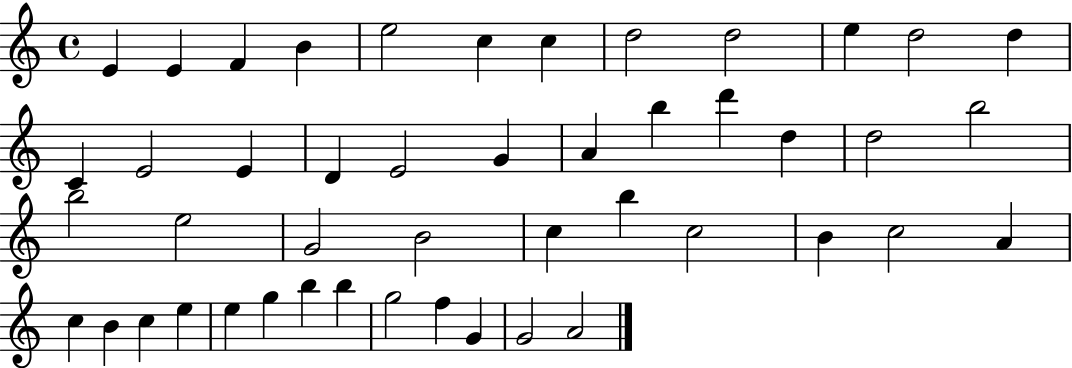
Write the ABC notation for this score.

X:1
T:
M:C
L:1/8
K:C
E2 E2 F2 B2 | e4 c2 c2 | d4 d4 | e2 d4 d2 |
C2 E4 E2 | D2 E4 G2 | A2 b2 d'2 d2 | d4 b4 |
b4 e4 | G4 B4 | c2 b2 c4 | B2 c4 A2 |
c2 B2 c2 e2 | e2 g2 b2 b2 | g4 f2 G2 | G4 A4 |]